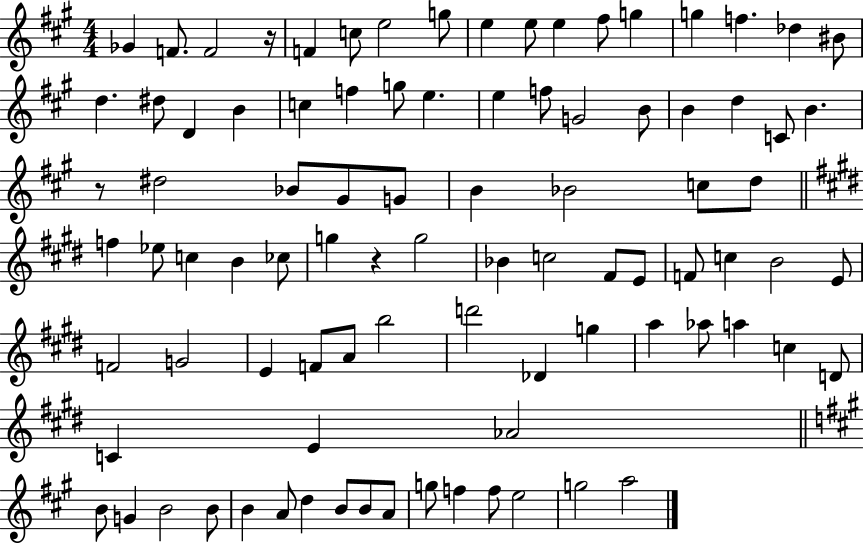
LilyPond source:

{
  \clef treble
  \numericTimeSignature
  \time 4/4
  \key a \major
  ges'4 f'8. f'2 r16 | f'4 c''8 e''2 g''8 | e''4 e''8 e''4 fis''8 g''4 | g''4 f''4. des''4 bis'8 | \break d''4. dis''8 d'4 b'4 | c''4 f''4 g''8 e''4. | e''4 f''8 g'2 b'8 | b'4 d''4 c'8 b'4. | \break r8 dis''2 bes'8 gis'8 g'8 | b'4 bes'2 c''8 d''8 | \bar "||" \break \key e \major f''4 ees''8 c''4 b'4 ces''8 | g''4 r4 g''2 | bes'4 c''2 fis'8 e'8 | f'8 c''4 b'2 e'8 | \break f'2 g'2 | e'4 f'8 a'8 b''2 | d'''2 des'4 g''4 | a''4 aes''8 a''4 c''4 d'8 | \break c'4 e'4 aes'2 | \bar "||" \break \key a \major b'8 g'4 b'2 b'8 | b'4 a'8 d''4 b'8 b'8 a'8 | g''8 f''4 f''8 e''2 | g''2 a''2 | \break \bar "|."
}